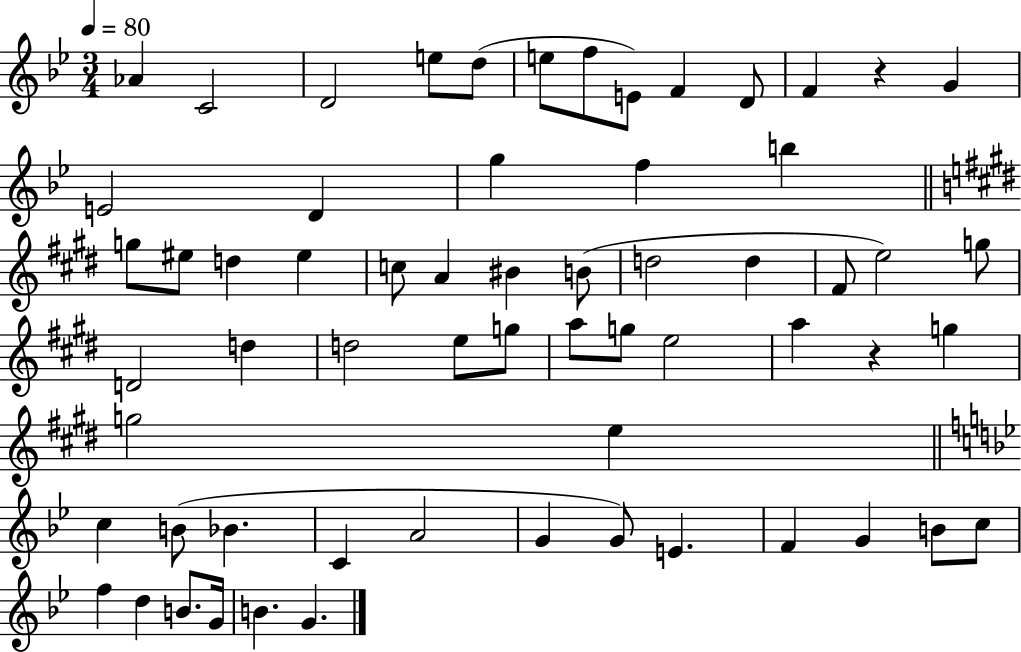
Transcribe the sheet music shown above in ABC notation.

X:1
T:
M:3/4
L:1/8
Q:1/4=80
K:Bb
_A2 C4 | D4 =e (d | =e f =E) F2 D | F2 z2 G2 |
=E4 D2 | g2 f2 =b2 ||
K:E
=g ^e =d2 ^e2 | =c A2 ^B2 (=B | =d4 =d2 | F e4) =g |
=D4 =d2 | =d4 e =g | a =g e4 | a2 z2 =g2 |
=g4 e2 ||
K:Gm
c2 (=B _B3 | C2 A4 | G2 G) =E3 | F2 G2 =B c |
f2 d2 =B3/2 G/2 | =B3 G3 |]